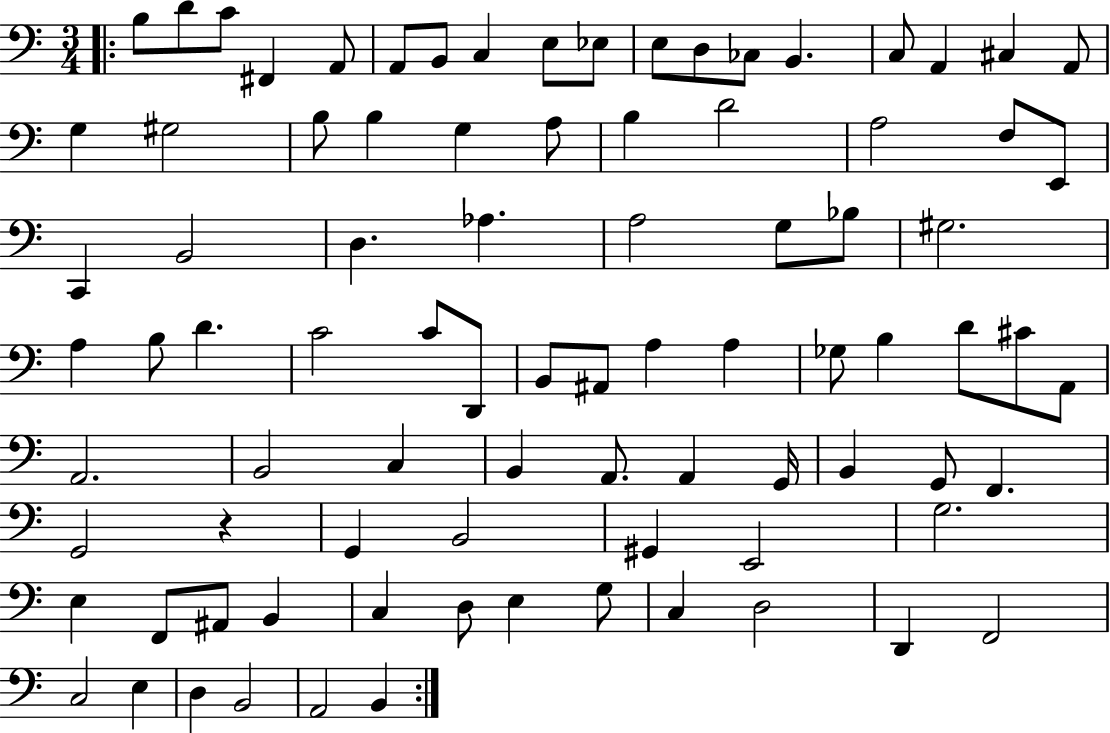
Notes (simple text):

B3/e D4/e C4/e F#2/q A2/e A2/e B2/e C3/q E3/e Eb3/e E3/e D3/e Cb3/e B2/q. C3/e A2/q C#3/q A2/e G3/q G#3/h B3/e B3/q G3/q A3/e B3/q D4/h A3/h F3/e E2/e C2/q B2/h D3/q. Ab3/q. A3/h G3/e Bb3/e G#3/h. A3/q B3/e D4/q. C4/h C4/e D2/e B2/e A#2/e A3/q A3/q Gb3/e B3/q D4/e C#4/e A2/e A2/h. B2/h C3/q B2/q A2/e. A2/q G2/s B2/q G2/e F2/q. G2/h R/q G2/q B2/h G#2/q E2/h G3/h. E3/q F2/e A#2/e B2/q C3/q D3/e E3/q G3/e C3/q D3/h D2/q F2/h C3/h E3/q D3/q B2/h A2/h B2/q